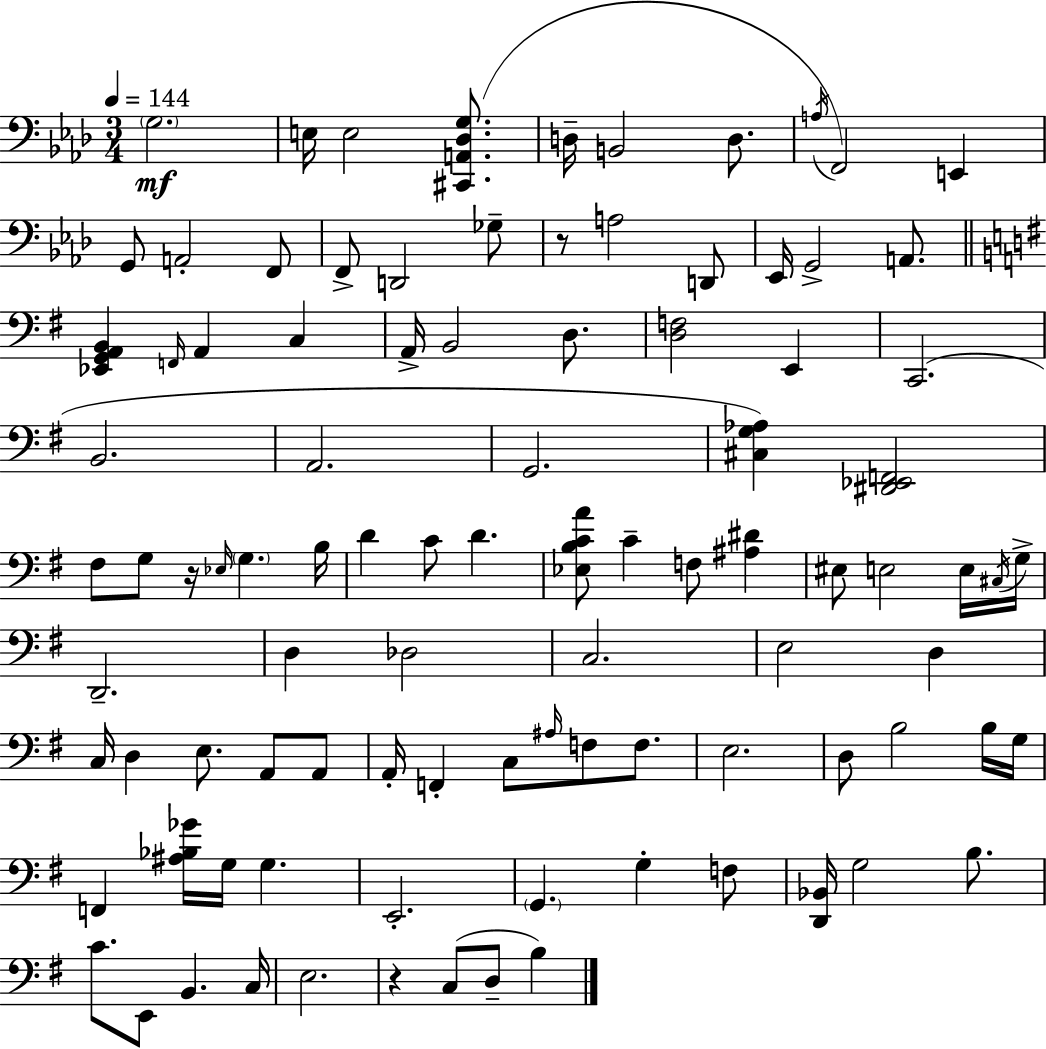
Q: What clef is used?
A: bass